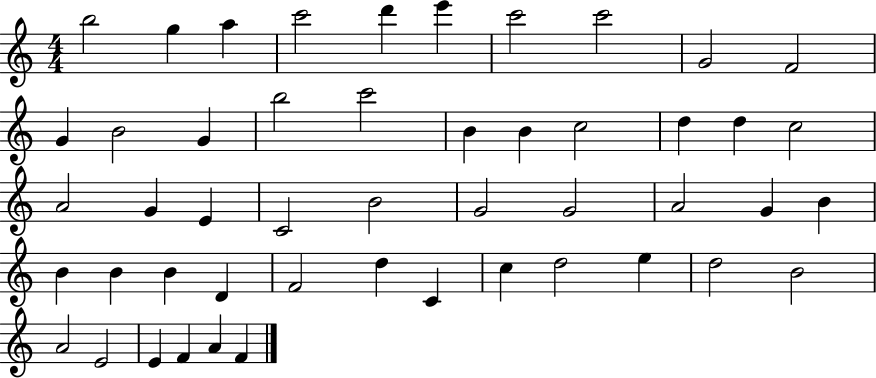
{
  \clef treble
  \numericTimeSignature
  \time 4/4
  \key c \major
  b''2 g''4 a''4 | c'''2 d'''4 e'''4 | c'''2 c'''2 | g'2 f'2 | \break g'4 b'2 g'4 | b''2 c'''2 | b'4 b'4 c''2 | d''4 d''4 c''2 | \break a'2 g'4 e'4 | c'2 b'2 | g'2 g'2 | a'2 g'4 b'4 | \break b'4 b'4 b'4 d'4 | f'2 d''4 c'4 | c''4 d''2 e''4 | d''2 b'2 | \break a'2 e'2 | e'4 f'4 a'4 f'4 | \bar "|."
}